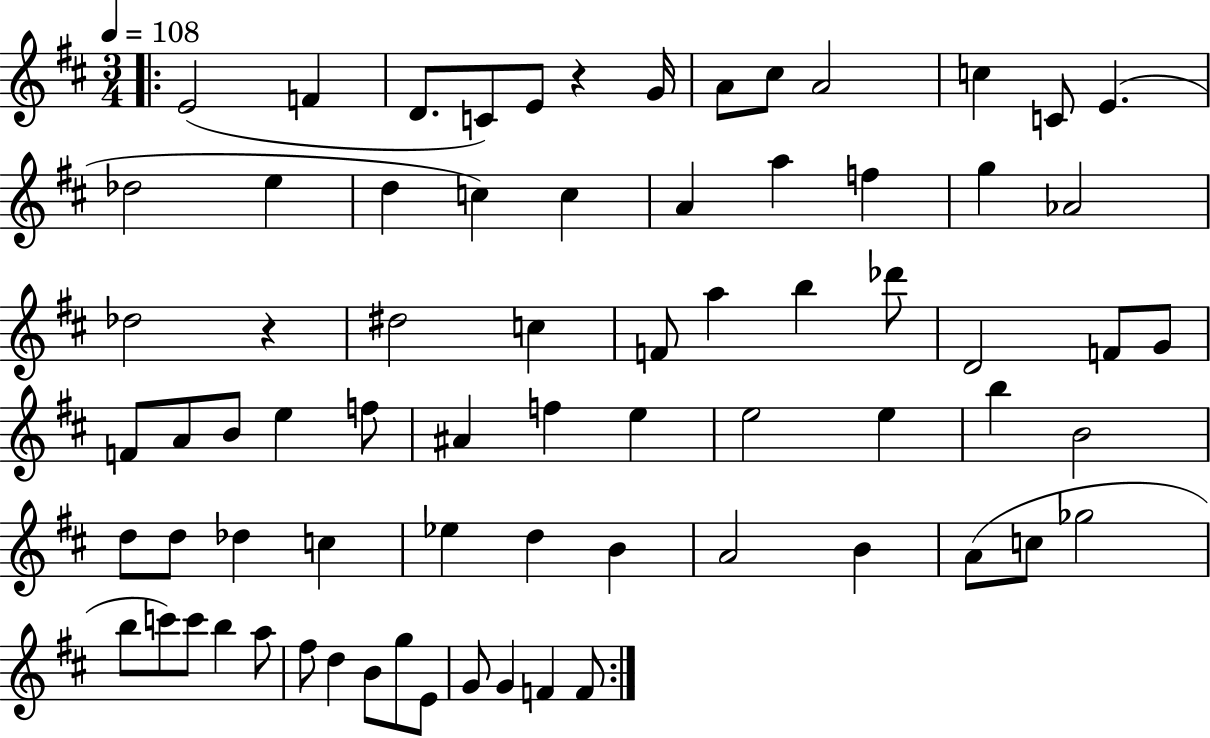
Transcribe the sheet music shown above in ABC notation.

X:1
T:
M:3/4
L:1/8
Q:1/4=108
K:D
|: (E4 =F2 | D3/2 =C) E z2 G/2 | A c A4 | =c2 =C (E3 |
_d4 e2 | d2 =c2) =c2 | A2 a2 =f2 | g2 _A4 |
_d4 z2 | ^d4 =c2 | =F a2 b2 _d' | D4 =F G |
=F A B e2 =f | ^A2 =f2 e2 | e4 e2 | b2 B4 |
d d _d2 =c2 | _e2 d2 B2 | A4 B2 | (A =c _g4 |
b =c') =c' b2 a | f d2 B g E | G G2 =F2 =F :|